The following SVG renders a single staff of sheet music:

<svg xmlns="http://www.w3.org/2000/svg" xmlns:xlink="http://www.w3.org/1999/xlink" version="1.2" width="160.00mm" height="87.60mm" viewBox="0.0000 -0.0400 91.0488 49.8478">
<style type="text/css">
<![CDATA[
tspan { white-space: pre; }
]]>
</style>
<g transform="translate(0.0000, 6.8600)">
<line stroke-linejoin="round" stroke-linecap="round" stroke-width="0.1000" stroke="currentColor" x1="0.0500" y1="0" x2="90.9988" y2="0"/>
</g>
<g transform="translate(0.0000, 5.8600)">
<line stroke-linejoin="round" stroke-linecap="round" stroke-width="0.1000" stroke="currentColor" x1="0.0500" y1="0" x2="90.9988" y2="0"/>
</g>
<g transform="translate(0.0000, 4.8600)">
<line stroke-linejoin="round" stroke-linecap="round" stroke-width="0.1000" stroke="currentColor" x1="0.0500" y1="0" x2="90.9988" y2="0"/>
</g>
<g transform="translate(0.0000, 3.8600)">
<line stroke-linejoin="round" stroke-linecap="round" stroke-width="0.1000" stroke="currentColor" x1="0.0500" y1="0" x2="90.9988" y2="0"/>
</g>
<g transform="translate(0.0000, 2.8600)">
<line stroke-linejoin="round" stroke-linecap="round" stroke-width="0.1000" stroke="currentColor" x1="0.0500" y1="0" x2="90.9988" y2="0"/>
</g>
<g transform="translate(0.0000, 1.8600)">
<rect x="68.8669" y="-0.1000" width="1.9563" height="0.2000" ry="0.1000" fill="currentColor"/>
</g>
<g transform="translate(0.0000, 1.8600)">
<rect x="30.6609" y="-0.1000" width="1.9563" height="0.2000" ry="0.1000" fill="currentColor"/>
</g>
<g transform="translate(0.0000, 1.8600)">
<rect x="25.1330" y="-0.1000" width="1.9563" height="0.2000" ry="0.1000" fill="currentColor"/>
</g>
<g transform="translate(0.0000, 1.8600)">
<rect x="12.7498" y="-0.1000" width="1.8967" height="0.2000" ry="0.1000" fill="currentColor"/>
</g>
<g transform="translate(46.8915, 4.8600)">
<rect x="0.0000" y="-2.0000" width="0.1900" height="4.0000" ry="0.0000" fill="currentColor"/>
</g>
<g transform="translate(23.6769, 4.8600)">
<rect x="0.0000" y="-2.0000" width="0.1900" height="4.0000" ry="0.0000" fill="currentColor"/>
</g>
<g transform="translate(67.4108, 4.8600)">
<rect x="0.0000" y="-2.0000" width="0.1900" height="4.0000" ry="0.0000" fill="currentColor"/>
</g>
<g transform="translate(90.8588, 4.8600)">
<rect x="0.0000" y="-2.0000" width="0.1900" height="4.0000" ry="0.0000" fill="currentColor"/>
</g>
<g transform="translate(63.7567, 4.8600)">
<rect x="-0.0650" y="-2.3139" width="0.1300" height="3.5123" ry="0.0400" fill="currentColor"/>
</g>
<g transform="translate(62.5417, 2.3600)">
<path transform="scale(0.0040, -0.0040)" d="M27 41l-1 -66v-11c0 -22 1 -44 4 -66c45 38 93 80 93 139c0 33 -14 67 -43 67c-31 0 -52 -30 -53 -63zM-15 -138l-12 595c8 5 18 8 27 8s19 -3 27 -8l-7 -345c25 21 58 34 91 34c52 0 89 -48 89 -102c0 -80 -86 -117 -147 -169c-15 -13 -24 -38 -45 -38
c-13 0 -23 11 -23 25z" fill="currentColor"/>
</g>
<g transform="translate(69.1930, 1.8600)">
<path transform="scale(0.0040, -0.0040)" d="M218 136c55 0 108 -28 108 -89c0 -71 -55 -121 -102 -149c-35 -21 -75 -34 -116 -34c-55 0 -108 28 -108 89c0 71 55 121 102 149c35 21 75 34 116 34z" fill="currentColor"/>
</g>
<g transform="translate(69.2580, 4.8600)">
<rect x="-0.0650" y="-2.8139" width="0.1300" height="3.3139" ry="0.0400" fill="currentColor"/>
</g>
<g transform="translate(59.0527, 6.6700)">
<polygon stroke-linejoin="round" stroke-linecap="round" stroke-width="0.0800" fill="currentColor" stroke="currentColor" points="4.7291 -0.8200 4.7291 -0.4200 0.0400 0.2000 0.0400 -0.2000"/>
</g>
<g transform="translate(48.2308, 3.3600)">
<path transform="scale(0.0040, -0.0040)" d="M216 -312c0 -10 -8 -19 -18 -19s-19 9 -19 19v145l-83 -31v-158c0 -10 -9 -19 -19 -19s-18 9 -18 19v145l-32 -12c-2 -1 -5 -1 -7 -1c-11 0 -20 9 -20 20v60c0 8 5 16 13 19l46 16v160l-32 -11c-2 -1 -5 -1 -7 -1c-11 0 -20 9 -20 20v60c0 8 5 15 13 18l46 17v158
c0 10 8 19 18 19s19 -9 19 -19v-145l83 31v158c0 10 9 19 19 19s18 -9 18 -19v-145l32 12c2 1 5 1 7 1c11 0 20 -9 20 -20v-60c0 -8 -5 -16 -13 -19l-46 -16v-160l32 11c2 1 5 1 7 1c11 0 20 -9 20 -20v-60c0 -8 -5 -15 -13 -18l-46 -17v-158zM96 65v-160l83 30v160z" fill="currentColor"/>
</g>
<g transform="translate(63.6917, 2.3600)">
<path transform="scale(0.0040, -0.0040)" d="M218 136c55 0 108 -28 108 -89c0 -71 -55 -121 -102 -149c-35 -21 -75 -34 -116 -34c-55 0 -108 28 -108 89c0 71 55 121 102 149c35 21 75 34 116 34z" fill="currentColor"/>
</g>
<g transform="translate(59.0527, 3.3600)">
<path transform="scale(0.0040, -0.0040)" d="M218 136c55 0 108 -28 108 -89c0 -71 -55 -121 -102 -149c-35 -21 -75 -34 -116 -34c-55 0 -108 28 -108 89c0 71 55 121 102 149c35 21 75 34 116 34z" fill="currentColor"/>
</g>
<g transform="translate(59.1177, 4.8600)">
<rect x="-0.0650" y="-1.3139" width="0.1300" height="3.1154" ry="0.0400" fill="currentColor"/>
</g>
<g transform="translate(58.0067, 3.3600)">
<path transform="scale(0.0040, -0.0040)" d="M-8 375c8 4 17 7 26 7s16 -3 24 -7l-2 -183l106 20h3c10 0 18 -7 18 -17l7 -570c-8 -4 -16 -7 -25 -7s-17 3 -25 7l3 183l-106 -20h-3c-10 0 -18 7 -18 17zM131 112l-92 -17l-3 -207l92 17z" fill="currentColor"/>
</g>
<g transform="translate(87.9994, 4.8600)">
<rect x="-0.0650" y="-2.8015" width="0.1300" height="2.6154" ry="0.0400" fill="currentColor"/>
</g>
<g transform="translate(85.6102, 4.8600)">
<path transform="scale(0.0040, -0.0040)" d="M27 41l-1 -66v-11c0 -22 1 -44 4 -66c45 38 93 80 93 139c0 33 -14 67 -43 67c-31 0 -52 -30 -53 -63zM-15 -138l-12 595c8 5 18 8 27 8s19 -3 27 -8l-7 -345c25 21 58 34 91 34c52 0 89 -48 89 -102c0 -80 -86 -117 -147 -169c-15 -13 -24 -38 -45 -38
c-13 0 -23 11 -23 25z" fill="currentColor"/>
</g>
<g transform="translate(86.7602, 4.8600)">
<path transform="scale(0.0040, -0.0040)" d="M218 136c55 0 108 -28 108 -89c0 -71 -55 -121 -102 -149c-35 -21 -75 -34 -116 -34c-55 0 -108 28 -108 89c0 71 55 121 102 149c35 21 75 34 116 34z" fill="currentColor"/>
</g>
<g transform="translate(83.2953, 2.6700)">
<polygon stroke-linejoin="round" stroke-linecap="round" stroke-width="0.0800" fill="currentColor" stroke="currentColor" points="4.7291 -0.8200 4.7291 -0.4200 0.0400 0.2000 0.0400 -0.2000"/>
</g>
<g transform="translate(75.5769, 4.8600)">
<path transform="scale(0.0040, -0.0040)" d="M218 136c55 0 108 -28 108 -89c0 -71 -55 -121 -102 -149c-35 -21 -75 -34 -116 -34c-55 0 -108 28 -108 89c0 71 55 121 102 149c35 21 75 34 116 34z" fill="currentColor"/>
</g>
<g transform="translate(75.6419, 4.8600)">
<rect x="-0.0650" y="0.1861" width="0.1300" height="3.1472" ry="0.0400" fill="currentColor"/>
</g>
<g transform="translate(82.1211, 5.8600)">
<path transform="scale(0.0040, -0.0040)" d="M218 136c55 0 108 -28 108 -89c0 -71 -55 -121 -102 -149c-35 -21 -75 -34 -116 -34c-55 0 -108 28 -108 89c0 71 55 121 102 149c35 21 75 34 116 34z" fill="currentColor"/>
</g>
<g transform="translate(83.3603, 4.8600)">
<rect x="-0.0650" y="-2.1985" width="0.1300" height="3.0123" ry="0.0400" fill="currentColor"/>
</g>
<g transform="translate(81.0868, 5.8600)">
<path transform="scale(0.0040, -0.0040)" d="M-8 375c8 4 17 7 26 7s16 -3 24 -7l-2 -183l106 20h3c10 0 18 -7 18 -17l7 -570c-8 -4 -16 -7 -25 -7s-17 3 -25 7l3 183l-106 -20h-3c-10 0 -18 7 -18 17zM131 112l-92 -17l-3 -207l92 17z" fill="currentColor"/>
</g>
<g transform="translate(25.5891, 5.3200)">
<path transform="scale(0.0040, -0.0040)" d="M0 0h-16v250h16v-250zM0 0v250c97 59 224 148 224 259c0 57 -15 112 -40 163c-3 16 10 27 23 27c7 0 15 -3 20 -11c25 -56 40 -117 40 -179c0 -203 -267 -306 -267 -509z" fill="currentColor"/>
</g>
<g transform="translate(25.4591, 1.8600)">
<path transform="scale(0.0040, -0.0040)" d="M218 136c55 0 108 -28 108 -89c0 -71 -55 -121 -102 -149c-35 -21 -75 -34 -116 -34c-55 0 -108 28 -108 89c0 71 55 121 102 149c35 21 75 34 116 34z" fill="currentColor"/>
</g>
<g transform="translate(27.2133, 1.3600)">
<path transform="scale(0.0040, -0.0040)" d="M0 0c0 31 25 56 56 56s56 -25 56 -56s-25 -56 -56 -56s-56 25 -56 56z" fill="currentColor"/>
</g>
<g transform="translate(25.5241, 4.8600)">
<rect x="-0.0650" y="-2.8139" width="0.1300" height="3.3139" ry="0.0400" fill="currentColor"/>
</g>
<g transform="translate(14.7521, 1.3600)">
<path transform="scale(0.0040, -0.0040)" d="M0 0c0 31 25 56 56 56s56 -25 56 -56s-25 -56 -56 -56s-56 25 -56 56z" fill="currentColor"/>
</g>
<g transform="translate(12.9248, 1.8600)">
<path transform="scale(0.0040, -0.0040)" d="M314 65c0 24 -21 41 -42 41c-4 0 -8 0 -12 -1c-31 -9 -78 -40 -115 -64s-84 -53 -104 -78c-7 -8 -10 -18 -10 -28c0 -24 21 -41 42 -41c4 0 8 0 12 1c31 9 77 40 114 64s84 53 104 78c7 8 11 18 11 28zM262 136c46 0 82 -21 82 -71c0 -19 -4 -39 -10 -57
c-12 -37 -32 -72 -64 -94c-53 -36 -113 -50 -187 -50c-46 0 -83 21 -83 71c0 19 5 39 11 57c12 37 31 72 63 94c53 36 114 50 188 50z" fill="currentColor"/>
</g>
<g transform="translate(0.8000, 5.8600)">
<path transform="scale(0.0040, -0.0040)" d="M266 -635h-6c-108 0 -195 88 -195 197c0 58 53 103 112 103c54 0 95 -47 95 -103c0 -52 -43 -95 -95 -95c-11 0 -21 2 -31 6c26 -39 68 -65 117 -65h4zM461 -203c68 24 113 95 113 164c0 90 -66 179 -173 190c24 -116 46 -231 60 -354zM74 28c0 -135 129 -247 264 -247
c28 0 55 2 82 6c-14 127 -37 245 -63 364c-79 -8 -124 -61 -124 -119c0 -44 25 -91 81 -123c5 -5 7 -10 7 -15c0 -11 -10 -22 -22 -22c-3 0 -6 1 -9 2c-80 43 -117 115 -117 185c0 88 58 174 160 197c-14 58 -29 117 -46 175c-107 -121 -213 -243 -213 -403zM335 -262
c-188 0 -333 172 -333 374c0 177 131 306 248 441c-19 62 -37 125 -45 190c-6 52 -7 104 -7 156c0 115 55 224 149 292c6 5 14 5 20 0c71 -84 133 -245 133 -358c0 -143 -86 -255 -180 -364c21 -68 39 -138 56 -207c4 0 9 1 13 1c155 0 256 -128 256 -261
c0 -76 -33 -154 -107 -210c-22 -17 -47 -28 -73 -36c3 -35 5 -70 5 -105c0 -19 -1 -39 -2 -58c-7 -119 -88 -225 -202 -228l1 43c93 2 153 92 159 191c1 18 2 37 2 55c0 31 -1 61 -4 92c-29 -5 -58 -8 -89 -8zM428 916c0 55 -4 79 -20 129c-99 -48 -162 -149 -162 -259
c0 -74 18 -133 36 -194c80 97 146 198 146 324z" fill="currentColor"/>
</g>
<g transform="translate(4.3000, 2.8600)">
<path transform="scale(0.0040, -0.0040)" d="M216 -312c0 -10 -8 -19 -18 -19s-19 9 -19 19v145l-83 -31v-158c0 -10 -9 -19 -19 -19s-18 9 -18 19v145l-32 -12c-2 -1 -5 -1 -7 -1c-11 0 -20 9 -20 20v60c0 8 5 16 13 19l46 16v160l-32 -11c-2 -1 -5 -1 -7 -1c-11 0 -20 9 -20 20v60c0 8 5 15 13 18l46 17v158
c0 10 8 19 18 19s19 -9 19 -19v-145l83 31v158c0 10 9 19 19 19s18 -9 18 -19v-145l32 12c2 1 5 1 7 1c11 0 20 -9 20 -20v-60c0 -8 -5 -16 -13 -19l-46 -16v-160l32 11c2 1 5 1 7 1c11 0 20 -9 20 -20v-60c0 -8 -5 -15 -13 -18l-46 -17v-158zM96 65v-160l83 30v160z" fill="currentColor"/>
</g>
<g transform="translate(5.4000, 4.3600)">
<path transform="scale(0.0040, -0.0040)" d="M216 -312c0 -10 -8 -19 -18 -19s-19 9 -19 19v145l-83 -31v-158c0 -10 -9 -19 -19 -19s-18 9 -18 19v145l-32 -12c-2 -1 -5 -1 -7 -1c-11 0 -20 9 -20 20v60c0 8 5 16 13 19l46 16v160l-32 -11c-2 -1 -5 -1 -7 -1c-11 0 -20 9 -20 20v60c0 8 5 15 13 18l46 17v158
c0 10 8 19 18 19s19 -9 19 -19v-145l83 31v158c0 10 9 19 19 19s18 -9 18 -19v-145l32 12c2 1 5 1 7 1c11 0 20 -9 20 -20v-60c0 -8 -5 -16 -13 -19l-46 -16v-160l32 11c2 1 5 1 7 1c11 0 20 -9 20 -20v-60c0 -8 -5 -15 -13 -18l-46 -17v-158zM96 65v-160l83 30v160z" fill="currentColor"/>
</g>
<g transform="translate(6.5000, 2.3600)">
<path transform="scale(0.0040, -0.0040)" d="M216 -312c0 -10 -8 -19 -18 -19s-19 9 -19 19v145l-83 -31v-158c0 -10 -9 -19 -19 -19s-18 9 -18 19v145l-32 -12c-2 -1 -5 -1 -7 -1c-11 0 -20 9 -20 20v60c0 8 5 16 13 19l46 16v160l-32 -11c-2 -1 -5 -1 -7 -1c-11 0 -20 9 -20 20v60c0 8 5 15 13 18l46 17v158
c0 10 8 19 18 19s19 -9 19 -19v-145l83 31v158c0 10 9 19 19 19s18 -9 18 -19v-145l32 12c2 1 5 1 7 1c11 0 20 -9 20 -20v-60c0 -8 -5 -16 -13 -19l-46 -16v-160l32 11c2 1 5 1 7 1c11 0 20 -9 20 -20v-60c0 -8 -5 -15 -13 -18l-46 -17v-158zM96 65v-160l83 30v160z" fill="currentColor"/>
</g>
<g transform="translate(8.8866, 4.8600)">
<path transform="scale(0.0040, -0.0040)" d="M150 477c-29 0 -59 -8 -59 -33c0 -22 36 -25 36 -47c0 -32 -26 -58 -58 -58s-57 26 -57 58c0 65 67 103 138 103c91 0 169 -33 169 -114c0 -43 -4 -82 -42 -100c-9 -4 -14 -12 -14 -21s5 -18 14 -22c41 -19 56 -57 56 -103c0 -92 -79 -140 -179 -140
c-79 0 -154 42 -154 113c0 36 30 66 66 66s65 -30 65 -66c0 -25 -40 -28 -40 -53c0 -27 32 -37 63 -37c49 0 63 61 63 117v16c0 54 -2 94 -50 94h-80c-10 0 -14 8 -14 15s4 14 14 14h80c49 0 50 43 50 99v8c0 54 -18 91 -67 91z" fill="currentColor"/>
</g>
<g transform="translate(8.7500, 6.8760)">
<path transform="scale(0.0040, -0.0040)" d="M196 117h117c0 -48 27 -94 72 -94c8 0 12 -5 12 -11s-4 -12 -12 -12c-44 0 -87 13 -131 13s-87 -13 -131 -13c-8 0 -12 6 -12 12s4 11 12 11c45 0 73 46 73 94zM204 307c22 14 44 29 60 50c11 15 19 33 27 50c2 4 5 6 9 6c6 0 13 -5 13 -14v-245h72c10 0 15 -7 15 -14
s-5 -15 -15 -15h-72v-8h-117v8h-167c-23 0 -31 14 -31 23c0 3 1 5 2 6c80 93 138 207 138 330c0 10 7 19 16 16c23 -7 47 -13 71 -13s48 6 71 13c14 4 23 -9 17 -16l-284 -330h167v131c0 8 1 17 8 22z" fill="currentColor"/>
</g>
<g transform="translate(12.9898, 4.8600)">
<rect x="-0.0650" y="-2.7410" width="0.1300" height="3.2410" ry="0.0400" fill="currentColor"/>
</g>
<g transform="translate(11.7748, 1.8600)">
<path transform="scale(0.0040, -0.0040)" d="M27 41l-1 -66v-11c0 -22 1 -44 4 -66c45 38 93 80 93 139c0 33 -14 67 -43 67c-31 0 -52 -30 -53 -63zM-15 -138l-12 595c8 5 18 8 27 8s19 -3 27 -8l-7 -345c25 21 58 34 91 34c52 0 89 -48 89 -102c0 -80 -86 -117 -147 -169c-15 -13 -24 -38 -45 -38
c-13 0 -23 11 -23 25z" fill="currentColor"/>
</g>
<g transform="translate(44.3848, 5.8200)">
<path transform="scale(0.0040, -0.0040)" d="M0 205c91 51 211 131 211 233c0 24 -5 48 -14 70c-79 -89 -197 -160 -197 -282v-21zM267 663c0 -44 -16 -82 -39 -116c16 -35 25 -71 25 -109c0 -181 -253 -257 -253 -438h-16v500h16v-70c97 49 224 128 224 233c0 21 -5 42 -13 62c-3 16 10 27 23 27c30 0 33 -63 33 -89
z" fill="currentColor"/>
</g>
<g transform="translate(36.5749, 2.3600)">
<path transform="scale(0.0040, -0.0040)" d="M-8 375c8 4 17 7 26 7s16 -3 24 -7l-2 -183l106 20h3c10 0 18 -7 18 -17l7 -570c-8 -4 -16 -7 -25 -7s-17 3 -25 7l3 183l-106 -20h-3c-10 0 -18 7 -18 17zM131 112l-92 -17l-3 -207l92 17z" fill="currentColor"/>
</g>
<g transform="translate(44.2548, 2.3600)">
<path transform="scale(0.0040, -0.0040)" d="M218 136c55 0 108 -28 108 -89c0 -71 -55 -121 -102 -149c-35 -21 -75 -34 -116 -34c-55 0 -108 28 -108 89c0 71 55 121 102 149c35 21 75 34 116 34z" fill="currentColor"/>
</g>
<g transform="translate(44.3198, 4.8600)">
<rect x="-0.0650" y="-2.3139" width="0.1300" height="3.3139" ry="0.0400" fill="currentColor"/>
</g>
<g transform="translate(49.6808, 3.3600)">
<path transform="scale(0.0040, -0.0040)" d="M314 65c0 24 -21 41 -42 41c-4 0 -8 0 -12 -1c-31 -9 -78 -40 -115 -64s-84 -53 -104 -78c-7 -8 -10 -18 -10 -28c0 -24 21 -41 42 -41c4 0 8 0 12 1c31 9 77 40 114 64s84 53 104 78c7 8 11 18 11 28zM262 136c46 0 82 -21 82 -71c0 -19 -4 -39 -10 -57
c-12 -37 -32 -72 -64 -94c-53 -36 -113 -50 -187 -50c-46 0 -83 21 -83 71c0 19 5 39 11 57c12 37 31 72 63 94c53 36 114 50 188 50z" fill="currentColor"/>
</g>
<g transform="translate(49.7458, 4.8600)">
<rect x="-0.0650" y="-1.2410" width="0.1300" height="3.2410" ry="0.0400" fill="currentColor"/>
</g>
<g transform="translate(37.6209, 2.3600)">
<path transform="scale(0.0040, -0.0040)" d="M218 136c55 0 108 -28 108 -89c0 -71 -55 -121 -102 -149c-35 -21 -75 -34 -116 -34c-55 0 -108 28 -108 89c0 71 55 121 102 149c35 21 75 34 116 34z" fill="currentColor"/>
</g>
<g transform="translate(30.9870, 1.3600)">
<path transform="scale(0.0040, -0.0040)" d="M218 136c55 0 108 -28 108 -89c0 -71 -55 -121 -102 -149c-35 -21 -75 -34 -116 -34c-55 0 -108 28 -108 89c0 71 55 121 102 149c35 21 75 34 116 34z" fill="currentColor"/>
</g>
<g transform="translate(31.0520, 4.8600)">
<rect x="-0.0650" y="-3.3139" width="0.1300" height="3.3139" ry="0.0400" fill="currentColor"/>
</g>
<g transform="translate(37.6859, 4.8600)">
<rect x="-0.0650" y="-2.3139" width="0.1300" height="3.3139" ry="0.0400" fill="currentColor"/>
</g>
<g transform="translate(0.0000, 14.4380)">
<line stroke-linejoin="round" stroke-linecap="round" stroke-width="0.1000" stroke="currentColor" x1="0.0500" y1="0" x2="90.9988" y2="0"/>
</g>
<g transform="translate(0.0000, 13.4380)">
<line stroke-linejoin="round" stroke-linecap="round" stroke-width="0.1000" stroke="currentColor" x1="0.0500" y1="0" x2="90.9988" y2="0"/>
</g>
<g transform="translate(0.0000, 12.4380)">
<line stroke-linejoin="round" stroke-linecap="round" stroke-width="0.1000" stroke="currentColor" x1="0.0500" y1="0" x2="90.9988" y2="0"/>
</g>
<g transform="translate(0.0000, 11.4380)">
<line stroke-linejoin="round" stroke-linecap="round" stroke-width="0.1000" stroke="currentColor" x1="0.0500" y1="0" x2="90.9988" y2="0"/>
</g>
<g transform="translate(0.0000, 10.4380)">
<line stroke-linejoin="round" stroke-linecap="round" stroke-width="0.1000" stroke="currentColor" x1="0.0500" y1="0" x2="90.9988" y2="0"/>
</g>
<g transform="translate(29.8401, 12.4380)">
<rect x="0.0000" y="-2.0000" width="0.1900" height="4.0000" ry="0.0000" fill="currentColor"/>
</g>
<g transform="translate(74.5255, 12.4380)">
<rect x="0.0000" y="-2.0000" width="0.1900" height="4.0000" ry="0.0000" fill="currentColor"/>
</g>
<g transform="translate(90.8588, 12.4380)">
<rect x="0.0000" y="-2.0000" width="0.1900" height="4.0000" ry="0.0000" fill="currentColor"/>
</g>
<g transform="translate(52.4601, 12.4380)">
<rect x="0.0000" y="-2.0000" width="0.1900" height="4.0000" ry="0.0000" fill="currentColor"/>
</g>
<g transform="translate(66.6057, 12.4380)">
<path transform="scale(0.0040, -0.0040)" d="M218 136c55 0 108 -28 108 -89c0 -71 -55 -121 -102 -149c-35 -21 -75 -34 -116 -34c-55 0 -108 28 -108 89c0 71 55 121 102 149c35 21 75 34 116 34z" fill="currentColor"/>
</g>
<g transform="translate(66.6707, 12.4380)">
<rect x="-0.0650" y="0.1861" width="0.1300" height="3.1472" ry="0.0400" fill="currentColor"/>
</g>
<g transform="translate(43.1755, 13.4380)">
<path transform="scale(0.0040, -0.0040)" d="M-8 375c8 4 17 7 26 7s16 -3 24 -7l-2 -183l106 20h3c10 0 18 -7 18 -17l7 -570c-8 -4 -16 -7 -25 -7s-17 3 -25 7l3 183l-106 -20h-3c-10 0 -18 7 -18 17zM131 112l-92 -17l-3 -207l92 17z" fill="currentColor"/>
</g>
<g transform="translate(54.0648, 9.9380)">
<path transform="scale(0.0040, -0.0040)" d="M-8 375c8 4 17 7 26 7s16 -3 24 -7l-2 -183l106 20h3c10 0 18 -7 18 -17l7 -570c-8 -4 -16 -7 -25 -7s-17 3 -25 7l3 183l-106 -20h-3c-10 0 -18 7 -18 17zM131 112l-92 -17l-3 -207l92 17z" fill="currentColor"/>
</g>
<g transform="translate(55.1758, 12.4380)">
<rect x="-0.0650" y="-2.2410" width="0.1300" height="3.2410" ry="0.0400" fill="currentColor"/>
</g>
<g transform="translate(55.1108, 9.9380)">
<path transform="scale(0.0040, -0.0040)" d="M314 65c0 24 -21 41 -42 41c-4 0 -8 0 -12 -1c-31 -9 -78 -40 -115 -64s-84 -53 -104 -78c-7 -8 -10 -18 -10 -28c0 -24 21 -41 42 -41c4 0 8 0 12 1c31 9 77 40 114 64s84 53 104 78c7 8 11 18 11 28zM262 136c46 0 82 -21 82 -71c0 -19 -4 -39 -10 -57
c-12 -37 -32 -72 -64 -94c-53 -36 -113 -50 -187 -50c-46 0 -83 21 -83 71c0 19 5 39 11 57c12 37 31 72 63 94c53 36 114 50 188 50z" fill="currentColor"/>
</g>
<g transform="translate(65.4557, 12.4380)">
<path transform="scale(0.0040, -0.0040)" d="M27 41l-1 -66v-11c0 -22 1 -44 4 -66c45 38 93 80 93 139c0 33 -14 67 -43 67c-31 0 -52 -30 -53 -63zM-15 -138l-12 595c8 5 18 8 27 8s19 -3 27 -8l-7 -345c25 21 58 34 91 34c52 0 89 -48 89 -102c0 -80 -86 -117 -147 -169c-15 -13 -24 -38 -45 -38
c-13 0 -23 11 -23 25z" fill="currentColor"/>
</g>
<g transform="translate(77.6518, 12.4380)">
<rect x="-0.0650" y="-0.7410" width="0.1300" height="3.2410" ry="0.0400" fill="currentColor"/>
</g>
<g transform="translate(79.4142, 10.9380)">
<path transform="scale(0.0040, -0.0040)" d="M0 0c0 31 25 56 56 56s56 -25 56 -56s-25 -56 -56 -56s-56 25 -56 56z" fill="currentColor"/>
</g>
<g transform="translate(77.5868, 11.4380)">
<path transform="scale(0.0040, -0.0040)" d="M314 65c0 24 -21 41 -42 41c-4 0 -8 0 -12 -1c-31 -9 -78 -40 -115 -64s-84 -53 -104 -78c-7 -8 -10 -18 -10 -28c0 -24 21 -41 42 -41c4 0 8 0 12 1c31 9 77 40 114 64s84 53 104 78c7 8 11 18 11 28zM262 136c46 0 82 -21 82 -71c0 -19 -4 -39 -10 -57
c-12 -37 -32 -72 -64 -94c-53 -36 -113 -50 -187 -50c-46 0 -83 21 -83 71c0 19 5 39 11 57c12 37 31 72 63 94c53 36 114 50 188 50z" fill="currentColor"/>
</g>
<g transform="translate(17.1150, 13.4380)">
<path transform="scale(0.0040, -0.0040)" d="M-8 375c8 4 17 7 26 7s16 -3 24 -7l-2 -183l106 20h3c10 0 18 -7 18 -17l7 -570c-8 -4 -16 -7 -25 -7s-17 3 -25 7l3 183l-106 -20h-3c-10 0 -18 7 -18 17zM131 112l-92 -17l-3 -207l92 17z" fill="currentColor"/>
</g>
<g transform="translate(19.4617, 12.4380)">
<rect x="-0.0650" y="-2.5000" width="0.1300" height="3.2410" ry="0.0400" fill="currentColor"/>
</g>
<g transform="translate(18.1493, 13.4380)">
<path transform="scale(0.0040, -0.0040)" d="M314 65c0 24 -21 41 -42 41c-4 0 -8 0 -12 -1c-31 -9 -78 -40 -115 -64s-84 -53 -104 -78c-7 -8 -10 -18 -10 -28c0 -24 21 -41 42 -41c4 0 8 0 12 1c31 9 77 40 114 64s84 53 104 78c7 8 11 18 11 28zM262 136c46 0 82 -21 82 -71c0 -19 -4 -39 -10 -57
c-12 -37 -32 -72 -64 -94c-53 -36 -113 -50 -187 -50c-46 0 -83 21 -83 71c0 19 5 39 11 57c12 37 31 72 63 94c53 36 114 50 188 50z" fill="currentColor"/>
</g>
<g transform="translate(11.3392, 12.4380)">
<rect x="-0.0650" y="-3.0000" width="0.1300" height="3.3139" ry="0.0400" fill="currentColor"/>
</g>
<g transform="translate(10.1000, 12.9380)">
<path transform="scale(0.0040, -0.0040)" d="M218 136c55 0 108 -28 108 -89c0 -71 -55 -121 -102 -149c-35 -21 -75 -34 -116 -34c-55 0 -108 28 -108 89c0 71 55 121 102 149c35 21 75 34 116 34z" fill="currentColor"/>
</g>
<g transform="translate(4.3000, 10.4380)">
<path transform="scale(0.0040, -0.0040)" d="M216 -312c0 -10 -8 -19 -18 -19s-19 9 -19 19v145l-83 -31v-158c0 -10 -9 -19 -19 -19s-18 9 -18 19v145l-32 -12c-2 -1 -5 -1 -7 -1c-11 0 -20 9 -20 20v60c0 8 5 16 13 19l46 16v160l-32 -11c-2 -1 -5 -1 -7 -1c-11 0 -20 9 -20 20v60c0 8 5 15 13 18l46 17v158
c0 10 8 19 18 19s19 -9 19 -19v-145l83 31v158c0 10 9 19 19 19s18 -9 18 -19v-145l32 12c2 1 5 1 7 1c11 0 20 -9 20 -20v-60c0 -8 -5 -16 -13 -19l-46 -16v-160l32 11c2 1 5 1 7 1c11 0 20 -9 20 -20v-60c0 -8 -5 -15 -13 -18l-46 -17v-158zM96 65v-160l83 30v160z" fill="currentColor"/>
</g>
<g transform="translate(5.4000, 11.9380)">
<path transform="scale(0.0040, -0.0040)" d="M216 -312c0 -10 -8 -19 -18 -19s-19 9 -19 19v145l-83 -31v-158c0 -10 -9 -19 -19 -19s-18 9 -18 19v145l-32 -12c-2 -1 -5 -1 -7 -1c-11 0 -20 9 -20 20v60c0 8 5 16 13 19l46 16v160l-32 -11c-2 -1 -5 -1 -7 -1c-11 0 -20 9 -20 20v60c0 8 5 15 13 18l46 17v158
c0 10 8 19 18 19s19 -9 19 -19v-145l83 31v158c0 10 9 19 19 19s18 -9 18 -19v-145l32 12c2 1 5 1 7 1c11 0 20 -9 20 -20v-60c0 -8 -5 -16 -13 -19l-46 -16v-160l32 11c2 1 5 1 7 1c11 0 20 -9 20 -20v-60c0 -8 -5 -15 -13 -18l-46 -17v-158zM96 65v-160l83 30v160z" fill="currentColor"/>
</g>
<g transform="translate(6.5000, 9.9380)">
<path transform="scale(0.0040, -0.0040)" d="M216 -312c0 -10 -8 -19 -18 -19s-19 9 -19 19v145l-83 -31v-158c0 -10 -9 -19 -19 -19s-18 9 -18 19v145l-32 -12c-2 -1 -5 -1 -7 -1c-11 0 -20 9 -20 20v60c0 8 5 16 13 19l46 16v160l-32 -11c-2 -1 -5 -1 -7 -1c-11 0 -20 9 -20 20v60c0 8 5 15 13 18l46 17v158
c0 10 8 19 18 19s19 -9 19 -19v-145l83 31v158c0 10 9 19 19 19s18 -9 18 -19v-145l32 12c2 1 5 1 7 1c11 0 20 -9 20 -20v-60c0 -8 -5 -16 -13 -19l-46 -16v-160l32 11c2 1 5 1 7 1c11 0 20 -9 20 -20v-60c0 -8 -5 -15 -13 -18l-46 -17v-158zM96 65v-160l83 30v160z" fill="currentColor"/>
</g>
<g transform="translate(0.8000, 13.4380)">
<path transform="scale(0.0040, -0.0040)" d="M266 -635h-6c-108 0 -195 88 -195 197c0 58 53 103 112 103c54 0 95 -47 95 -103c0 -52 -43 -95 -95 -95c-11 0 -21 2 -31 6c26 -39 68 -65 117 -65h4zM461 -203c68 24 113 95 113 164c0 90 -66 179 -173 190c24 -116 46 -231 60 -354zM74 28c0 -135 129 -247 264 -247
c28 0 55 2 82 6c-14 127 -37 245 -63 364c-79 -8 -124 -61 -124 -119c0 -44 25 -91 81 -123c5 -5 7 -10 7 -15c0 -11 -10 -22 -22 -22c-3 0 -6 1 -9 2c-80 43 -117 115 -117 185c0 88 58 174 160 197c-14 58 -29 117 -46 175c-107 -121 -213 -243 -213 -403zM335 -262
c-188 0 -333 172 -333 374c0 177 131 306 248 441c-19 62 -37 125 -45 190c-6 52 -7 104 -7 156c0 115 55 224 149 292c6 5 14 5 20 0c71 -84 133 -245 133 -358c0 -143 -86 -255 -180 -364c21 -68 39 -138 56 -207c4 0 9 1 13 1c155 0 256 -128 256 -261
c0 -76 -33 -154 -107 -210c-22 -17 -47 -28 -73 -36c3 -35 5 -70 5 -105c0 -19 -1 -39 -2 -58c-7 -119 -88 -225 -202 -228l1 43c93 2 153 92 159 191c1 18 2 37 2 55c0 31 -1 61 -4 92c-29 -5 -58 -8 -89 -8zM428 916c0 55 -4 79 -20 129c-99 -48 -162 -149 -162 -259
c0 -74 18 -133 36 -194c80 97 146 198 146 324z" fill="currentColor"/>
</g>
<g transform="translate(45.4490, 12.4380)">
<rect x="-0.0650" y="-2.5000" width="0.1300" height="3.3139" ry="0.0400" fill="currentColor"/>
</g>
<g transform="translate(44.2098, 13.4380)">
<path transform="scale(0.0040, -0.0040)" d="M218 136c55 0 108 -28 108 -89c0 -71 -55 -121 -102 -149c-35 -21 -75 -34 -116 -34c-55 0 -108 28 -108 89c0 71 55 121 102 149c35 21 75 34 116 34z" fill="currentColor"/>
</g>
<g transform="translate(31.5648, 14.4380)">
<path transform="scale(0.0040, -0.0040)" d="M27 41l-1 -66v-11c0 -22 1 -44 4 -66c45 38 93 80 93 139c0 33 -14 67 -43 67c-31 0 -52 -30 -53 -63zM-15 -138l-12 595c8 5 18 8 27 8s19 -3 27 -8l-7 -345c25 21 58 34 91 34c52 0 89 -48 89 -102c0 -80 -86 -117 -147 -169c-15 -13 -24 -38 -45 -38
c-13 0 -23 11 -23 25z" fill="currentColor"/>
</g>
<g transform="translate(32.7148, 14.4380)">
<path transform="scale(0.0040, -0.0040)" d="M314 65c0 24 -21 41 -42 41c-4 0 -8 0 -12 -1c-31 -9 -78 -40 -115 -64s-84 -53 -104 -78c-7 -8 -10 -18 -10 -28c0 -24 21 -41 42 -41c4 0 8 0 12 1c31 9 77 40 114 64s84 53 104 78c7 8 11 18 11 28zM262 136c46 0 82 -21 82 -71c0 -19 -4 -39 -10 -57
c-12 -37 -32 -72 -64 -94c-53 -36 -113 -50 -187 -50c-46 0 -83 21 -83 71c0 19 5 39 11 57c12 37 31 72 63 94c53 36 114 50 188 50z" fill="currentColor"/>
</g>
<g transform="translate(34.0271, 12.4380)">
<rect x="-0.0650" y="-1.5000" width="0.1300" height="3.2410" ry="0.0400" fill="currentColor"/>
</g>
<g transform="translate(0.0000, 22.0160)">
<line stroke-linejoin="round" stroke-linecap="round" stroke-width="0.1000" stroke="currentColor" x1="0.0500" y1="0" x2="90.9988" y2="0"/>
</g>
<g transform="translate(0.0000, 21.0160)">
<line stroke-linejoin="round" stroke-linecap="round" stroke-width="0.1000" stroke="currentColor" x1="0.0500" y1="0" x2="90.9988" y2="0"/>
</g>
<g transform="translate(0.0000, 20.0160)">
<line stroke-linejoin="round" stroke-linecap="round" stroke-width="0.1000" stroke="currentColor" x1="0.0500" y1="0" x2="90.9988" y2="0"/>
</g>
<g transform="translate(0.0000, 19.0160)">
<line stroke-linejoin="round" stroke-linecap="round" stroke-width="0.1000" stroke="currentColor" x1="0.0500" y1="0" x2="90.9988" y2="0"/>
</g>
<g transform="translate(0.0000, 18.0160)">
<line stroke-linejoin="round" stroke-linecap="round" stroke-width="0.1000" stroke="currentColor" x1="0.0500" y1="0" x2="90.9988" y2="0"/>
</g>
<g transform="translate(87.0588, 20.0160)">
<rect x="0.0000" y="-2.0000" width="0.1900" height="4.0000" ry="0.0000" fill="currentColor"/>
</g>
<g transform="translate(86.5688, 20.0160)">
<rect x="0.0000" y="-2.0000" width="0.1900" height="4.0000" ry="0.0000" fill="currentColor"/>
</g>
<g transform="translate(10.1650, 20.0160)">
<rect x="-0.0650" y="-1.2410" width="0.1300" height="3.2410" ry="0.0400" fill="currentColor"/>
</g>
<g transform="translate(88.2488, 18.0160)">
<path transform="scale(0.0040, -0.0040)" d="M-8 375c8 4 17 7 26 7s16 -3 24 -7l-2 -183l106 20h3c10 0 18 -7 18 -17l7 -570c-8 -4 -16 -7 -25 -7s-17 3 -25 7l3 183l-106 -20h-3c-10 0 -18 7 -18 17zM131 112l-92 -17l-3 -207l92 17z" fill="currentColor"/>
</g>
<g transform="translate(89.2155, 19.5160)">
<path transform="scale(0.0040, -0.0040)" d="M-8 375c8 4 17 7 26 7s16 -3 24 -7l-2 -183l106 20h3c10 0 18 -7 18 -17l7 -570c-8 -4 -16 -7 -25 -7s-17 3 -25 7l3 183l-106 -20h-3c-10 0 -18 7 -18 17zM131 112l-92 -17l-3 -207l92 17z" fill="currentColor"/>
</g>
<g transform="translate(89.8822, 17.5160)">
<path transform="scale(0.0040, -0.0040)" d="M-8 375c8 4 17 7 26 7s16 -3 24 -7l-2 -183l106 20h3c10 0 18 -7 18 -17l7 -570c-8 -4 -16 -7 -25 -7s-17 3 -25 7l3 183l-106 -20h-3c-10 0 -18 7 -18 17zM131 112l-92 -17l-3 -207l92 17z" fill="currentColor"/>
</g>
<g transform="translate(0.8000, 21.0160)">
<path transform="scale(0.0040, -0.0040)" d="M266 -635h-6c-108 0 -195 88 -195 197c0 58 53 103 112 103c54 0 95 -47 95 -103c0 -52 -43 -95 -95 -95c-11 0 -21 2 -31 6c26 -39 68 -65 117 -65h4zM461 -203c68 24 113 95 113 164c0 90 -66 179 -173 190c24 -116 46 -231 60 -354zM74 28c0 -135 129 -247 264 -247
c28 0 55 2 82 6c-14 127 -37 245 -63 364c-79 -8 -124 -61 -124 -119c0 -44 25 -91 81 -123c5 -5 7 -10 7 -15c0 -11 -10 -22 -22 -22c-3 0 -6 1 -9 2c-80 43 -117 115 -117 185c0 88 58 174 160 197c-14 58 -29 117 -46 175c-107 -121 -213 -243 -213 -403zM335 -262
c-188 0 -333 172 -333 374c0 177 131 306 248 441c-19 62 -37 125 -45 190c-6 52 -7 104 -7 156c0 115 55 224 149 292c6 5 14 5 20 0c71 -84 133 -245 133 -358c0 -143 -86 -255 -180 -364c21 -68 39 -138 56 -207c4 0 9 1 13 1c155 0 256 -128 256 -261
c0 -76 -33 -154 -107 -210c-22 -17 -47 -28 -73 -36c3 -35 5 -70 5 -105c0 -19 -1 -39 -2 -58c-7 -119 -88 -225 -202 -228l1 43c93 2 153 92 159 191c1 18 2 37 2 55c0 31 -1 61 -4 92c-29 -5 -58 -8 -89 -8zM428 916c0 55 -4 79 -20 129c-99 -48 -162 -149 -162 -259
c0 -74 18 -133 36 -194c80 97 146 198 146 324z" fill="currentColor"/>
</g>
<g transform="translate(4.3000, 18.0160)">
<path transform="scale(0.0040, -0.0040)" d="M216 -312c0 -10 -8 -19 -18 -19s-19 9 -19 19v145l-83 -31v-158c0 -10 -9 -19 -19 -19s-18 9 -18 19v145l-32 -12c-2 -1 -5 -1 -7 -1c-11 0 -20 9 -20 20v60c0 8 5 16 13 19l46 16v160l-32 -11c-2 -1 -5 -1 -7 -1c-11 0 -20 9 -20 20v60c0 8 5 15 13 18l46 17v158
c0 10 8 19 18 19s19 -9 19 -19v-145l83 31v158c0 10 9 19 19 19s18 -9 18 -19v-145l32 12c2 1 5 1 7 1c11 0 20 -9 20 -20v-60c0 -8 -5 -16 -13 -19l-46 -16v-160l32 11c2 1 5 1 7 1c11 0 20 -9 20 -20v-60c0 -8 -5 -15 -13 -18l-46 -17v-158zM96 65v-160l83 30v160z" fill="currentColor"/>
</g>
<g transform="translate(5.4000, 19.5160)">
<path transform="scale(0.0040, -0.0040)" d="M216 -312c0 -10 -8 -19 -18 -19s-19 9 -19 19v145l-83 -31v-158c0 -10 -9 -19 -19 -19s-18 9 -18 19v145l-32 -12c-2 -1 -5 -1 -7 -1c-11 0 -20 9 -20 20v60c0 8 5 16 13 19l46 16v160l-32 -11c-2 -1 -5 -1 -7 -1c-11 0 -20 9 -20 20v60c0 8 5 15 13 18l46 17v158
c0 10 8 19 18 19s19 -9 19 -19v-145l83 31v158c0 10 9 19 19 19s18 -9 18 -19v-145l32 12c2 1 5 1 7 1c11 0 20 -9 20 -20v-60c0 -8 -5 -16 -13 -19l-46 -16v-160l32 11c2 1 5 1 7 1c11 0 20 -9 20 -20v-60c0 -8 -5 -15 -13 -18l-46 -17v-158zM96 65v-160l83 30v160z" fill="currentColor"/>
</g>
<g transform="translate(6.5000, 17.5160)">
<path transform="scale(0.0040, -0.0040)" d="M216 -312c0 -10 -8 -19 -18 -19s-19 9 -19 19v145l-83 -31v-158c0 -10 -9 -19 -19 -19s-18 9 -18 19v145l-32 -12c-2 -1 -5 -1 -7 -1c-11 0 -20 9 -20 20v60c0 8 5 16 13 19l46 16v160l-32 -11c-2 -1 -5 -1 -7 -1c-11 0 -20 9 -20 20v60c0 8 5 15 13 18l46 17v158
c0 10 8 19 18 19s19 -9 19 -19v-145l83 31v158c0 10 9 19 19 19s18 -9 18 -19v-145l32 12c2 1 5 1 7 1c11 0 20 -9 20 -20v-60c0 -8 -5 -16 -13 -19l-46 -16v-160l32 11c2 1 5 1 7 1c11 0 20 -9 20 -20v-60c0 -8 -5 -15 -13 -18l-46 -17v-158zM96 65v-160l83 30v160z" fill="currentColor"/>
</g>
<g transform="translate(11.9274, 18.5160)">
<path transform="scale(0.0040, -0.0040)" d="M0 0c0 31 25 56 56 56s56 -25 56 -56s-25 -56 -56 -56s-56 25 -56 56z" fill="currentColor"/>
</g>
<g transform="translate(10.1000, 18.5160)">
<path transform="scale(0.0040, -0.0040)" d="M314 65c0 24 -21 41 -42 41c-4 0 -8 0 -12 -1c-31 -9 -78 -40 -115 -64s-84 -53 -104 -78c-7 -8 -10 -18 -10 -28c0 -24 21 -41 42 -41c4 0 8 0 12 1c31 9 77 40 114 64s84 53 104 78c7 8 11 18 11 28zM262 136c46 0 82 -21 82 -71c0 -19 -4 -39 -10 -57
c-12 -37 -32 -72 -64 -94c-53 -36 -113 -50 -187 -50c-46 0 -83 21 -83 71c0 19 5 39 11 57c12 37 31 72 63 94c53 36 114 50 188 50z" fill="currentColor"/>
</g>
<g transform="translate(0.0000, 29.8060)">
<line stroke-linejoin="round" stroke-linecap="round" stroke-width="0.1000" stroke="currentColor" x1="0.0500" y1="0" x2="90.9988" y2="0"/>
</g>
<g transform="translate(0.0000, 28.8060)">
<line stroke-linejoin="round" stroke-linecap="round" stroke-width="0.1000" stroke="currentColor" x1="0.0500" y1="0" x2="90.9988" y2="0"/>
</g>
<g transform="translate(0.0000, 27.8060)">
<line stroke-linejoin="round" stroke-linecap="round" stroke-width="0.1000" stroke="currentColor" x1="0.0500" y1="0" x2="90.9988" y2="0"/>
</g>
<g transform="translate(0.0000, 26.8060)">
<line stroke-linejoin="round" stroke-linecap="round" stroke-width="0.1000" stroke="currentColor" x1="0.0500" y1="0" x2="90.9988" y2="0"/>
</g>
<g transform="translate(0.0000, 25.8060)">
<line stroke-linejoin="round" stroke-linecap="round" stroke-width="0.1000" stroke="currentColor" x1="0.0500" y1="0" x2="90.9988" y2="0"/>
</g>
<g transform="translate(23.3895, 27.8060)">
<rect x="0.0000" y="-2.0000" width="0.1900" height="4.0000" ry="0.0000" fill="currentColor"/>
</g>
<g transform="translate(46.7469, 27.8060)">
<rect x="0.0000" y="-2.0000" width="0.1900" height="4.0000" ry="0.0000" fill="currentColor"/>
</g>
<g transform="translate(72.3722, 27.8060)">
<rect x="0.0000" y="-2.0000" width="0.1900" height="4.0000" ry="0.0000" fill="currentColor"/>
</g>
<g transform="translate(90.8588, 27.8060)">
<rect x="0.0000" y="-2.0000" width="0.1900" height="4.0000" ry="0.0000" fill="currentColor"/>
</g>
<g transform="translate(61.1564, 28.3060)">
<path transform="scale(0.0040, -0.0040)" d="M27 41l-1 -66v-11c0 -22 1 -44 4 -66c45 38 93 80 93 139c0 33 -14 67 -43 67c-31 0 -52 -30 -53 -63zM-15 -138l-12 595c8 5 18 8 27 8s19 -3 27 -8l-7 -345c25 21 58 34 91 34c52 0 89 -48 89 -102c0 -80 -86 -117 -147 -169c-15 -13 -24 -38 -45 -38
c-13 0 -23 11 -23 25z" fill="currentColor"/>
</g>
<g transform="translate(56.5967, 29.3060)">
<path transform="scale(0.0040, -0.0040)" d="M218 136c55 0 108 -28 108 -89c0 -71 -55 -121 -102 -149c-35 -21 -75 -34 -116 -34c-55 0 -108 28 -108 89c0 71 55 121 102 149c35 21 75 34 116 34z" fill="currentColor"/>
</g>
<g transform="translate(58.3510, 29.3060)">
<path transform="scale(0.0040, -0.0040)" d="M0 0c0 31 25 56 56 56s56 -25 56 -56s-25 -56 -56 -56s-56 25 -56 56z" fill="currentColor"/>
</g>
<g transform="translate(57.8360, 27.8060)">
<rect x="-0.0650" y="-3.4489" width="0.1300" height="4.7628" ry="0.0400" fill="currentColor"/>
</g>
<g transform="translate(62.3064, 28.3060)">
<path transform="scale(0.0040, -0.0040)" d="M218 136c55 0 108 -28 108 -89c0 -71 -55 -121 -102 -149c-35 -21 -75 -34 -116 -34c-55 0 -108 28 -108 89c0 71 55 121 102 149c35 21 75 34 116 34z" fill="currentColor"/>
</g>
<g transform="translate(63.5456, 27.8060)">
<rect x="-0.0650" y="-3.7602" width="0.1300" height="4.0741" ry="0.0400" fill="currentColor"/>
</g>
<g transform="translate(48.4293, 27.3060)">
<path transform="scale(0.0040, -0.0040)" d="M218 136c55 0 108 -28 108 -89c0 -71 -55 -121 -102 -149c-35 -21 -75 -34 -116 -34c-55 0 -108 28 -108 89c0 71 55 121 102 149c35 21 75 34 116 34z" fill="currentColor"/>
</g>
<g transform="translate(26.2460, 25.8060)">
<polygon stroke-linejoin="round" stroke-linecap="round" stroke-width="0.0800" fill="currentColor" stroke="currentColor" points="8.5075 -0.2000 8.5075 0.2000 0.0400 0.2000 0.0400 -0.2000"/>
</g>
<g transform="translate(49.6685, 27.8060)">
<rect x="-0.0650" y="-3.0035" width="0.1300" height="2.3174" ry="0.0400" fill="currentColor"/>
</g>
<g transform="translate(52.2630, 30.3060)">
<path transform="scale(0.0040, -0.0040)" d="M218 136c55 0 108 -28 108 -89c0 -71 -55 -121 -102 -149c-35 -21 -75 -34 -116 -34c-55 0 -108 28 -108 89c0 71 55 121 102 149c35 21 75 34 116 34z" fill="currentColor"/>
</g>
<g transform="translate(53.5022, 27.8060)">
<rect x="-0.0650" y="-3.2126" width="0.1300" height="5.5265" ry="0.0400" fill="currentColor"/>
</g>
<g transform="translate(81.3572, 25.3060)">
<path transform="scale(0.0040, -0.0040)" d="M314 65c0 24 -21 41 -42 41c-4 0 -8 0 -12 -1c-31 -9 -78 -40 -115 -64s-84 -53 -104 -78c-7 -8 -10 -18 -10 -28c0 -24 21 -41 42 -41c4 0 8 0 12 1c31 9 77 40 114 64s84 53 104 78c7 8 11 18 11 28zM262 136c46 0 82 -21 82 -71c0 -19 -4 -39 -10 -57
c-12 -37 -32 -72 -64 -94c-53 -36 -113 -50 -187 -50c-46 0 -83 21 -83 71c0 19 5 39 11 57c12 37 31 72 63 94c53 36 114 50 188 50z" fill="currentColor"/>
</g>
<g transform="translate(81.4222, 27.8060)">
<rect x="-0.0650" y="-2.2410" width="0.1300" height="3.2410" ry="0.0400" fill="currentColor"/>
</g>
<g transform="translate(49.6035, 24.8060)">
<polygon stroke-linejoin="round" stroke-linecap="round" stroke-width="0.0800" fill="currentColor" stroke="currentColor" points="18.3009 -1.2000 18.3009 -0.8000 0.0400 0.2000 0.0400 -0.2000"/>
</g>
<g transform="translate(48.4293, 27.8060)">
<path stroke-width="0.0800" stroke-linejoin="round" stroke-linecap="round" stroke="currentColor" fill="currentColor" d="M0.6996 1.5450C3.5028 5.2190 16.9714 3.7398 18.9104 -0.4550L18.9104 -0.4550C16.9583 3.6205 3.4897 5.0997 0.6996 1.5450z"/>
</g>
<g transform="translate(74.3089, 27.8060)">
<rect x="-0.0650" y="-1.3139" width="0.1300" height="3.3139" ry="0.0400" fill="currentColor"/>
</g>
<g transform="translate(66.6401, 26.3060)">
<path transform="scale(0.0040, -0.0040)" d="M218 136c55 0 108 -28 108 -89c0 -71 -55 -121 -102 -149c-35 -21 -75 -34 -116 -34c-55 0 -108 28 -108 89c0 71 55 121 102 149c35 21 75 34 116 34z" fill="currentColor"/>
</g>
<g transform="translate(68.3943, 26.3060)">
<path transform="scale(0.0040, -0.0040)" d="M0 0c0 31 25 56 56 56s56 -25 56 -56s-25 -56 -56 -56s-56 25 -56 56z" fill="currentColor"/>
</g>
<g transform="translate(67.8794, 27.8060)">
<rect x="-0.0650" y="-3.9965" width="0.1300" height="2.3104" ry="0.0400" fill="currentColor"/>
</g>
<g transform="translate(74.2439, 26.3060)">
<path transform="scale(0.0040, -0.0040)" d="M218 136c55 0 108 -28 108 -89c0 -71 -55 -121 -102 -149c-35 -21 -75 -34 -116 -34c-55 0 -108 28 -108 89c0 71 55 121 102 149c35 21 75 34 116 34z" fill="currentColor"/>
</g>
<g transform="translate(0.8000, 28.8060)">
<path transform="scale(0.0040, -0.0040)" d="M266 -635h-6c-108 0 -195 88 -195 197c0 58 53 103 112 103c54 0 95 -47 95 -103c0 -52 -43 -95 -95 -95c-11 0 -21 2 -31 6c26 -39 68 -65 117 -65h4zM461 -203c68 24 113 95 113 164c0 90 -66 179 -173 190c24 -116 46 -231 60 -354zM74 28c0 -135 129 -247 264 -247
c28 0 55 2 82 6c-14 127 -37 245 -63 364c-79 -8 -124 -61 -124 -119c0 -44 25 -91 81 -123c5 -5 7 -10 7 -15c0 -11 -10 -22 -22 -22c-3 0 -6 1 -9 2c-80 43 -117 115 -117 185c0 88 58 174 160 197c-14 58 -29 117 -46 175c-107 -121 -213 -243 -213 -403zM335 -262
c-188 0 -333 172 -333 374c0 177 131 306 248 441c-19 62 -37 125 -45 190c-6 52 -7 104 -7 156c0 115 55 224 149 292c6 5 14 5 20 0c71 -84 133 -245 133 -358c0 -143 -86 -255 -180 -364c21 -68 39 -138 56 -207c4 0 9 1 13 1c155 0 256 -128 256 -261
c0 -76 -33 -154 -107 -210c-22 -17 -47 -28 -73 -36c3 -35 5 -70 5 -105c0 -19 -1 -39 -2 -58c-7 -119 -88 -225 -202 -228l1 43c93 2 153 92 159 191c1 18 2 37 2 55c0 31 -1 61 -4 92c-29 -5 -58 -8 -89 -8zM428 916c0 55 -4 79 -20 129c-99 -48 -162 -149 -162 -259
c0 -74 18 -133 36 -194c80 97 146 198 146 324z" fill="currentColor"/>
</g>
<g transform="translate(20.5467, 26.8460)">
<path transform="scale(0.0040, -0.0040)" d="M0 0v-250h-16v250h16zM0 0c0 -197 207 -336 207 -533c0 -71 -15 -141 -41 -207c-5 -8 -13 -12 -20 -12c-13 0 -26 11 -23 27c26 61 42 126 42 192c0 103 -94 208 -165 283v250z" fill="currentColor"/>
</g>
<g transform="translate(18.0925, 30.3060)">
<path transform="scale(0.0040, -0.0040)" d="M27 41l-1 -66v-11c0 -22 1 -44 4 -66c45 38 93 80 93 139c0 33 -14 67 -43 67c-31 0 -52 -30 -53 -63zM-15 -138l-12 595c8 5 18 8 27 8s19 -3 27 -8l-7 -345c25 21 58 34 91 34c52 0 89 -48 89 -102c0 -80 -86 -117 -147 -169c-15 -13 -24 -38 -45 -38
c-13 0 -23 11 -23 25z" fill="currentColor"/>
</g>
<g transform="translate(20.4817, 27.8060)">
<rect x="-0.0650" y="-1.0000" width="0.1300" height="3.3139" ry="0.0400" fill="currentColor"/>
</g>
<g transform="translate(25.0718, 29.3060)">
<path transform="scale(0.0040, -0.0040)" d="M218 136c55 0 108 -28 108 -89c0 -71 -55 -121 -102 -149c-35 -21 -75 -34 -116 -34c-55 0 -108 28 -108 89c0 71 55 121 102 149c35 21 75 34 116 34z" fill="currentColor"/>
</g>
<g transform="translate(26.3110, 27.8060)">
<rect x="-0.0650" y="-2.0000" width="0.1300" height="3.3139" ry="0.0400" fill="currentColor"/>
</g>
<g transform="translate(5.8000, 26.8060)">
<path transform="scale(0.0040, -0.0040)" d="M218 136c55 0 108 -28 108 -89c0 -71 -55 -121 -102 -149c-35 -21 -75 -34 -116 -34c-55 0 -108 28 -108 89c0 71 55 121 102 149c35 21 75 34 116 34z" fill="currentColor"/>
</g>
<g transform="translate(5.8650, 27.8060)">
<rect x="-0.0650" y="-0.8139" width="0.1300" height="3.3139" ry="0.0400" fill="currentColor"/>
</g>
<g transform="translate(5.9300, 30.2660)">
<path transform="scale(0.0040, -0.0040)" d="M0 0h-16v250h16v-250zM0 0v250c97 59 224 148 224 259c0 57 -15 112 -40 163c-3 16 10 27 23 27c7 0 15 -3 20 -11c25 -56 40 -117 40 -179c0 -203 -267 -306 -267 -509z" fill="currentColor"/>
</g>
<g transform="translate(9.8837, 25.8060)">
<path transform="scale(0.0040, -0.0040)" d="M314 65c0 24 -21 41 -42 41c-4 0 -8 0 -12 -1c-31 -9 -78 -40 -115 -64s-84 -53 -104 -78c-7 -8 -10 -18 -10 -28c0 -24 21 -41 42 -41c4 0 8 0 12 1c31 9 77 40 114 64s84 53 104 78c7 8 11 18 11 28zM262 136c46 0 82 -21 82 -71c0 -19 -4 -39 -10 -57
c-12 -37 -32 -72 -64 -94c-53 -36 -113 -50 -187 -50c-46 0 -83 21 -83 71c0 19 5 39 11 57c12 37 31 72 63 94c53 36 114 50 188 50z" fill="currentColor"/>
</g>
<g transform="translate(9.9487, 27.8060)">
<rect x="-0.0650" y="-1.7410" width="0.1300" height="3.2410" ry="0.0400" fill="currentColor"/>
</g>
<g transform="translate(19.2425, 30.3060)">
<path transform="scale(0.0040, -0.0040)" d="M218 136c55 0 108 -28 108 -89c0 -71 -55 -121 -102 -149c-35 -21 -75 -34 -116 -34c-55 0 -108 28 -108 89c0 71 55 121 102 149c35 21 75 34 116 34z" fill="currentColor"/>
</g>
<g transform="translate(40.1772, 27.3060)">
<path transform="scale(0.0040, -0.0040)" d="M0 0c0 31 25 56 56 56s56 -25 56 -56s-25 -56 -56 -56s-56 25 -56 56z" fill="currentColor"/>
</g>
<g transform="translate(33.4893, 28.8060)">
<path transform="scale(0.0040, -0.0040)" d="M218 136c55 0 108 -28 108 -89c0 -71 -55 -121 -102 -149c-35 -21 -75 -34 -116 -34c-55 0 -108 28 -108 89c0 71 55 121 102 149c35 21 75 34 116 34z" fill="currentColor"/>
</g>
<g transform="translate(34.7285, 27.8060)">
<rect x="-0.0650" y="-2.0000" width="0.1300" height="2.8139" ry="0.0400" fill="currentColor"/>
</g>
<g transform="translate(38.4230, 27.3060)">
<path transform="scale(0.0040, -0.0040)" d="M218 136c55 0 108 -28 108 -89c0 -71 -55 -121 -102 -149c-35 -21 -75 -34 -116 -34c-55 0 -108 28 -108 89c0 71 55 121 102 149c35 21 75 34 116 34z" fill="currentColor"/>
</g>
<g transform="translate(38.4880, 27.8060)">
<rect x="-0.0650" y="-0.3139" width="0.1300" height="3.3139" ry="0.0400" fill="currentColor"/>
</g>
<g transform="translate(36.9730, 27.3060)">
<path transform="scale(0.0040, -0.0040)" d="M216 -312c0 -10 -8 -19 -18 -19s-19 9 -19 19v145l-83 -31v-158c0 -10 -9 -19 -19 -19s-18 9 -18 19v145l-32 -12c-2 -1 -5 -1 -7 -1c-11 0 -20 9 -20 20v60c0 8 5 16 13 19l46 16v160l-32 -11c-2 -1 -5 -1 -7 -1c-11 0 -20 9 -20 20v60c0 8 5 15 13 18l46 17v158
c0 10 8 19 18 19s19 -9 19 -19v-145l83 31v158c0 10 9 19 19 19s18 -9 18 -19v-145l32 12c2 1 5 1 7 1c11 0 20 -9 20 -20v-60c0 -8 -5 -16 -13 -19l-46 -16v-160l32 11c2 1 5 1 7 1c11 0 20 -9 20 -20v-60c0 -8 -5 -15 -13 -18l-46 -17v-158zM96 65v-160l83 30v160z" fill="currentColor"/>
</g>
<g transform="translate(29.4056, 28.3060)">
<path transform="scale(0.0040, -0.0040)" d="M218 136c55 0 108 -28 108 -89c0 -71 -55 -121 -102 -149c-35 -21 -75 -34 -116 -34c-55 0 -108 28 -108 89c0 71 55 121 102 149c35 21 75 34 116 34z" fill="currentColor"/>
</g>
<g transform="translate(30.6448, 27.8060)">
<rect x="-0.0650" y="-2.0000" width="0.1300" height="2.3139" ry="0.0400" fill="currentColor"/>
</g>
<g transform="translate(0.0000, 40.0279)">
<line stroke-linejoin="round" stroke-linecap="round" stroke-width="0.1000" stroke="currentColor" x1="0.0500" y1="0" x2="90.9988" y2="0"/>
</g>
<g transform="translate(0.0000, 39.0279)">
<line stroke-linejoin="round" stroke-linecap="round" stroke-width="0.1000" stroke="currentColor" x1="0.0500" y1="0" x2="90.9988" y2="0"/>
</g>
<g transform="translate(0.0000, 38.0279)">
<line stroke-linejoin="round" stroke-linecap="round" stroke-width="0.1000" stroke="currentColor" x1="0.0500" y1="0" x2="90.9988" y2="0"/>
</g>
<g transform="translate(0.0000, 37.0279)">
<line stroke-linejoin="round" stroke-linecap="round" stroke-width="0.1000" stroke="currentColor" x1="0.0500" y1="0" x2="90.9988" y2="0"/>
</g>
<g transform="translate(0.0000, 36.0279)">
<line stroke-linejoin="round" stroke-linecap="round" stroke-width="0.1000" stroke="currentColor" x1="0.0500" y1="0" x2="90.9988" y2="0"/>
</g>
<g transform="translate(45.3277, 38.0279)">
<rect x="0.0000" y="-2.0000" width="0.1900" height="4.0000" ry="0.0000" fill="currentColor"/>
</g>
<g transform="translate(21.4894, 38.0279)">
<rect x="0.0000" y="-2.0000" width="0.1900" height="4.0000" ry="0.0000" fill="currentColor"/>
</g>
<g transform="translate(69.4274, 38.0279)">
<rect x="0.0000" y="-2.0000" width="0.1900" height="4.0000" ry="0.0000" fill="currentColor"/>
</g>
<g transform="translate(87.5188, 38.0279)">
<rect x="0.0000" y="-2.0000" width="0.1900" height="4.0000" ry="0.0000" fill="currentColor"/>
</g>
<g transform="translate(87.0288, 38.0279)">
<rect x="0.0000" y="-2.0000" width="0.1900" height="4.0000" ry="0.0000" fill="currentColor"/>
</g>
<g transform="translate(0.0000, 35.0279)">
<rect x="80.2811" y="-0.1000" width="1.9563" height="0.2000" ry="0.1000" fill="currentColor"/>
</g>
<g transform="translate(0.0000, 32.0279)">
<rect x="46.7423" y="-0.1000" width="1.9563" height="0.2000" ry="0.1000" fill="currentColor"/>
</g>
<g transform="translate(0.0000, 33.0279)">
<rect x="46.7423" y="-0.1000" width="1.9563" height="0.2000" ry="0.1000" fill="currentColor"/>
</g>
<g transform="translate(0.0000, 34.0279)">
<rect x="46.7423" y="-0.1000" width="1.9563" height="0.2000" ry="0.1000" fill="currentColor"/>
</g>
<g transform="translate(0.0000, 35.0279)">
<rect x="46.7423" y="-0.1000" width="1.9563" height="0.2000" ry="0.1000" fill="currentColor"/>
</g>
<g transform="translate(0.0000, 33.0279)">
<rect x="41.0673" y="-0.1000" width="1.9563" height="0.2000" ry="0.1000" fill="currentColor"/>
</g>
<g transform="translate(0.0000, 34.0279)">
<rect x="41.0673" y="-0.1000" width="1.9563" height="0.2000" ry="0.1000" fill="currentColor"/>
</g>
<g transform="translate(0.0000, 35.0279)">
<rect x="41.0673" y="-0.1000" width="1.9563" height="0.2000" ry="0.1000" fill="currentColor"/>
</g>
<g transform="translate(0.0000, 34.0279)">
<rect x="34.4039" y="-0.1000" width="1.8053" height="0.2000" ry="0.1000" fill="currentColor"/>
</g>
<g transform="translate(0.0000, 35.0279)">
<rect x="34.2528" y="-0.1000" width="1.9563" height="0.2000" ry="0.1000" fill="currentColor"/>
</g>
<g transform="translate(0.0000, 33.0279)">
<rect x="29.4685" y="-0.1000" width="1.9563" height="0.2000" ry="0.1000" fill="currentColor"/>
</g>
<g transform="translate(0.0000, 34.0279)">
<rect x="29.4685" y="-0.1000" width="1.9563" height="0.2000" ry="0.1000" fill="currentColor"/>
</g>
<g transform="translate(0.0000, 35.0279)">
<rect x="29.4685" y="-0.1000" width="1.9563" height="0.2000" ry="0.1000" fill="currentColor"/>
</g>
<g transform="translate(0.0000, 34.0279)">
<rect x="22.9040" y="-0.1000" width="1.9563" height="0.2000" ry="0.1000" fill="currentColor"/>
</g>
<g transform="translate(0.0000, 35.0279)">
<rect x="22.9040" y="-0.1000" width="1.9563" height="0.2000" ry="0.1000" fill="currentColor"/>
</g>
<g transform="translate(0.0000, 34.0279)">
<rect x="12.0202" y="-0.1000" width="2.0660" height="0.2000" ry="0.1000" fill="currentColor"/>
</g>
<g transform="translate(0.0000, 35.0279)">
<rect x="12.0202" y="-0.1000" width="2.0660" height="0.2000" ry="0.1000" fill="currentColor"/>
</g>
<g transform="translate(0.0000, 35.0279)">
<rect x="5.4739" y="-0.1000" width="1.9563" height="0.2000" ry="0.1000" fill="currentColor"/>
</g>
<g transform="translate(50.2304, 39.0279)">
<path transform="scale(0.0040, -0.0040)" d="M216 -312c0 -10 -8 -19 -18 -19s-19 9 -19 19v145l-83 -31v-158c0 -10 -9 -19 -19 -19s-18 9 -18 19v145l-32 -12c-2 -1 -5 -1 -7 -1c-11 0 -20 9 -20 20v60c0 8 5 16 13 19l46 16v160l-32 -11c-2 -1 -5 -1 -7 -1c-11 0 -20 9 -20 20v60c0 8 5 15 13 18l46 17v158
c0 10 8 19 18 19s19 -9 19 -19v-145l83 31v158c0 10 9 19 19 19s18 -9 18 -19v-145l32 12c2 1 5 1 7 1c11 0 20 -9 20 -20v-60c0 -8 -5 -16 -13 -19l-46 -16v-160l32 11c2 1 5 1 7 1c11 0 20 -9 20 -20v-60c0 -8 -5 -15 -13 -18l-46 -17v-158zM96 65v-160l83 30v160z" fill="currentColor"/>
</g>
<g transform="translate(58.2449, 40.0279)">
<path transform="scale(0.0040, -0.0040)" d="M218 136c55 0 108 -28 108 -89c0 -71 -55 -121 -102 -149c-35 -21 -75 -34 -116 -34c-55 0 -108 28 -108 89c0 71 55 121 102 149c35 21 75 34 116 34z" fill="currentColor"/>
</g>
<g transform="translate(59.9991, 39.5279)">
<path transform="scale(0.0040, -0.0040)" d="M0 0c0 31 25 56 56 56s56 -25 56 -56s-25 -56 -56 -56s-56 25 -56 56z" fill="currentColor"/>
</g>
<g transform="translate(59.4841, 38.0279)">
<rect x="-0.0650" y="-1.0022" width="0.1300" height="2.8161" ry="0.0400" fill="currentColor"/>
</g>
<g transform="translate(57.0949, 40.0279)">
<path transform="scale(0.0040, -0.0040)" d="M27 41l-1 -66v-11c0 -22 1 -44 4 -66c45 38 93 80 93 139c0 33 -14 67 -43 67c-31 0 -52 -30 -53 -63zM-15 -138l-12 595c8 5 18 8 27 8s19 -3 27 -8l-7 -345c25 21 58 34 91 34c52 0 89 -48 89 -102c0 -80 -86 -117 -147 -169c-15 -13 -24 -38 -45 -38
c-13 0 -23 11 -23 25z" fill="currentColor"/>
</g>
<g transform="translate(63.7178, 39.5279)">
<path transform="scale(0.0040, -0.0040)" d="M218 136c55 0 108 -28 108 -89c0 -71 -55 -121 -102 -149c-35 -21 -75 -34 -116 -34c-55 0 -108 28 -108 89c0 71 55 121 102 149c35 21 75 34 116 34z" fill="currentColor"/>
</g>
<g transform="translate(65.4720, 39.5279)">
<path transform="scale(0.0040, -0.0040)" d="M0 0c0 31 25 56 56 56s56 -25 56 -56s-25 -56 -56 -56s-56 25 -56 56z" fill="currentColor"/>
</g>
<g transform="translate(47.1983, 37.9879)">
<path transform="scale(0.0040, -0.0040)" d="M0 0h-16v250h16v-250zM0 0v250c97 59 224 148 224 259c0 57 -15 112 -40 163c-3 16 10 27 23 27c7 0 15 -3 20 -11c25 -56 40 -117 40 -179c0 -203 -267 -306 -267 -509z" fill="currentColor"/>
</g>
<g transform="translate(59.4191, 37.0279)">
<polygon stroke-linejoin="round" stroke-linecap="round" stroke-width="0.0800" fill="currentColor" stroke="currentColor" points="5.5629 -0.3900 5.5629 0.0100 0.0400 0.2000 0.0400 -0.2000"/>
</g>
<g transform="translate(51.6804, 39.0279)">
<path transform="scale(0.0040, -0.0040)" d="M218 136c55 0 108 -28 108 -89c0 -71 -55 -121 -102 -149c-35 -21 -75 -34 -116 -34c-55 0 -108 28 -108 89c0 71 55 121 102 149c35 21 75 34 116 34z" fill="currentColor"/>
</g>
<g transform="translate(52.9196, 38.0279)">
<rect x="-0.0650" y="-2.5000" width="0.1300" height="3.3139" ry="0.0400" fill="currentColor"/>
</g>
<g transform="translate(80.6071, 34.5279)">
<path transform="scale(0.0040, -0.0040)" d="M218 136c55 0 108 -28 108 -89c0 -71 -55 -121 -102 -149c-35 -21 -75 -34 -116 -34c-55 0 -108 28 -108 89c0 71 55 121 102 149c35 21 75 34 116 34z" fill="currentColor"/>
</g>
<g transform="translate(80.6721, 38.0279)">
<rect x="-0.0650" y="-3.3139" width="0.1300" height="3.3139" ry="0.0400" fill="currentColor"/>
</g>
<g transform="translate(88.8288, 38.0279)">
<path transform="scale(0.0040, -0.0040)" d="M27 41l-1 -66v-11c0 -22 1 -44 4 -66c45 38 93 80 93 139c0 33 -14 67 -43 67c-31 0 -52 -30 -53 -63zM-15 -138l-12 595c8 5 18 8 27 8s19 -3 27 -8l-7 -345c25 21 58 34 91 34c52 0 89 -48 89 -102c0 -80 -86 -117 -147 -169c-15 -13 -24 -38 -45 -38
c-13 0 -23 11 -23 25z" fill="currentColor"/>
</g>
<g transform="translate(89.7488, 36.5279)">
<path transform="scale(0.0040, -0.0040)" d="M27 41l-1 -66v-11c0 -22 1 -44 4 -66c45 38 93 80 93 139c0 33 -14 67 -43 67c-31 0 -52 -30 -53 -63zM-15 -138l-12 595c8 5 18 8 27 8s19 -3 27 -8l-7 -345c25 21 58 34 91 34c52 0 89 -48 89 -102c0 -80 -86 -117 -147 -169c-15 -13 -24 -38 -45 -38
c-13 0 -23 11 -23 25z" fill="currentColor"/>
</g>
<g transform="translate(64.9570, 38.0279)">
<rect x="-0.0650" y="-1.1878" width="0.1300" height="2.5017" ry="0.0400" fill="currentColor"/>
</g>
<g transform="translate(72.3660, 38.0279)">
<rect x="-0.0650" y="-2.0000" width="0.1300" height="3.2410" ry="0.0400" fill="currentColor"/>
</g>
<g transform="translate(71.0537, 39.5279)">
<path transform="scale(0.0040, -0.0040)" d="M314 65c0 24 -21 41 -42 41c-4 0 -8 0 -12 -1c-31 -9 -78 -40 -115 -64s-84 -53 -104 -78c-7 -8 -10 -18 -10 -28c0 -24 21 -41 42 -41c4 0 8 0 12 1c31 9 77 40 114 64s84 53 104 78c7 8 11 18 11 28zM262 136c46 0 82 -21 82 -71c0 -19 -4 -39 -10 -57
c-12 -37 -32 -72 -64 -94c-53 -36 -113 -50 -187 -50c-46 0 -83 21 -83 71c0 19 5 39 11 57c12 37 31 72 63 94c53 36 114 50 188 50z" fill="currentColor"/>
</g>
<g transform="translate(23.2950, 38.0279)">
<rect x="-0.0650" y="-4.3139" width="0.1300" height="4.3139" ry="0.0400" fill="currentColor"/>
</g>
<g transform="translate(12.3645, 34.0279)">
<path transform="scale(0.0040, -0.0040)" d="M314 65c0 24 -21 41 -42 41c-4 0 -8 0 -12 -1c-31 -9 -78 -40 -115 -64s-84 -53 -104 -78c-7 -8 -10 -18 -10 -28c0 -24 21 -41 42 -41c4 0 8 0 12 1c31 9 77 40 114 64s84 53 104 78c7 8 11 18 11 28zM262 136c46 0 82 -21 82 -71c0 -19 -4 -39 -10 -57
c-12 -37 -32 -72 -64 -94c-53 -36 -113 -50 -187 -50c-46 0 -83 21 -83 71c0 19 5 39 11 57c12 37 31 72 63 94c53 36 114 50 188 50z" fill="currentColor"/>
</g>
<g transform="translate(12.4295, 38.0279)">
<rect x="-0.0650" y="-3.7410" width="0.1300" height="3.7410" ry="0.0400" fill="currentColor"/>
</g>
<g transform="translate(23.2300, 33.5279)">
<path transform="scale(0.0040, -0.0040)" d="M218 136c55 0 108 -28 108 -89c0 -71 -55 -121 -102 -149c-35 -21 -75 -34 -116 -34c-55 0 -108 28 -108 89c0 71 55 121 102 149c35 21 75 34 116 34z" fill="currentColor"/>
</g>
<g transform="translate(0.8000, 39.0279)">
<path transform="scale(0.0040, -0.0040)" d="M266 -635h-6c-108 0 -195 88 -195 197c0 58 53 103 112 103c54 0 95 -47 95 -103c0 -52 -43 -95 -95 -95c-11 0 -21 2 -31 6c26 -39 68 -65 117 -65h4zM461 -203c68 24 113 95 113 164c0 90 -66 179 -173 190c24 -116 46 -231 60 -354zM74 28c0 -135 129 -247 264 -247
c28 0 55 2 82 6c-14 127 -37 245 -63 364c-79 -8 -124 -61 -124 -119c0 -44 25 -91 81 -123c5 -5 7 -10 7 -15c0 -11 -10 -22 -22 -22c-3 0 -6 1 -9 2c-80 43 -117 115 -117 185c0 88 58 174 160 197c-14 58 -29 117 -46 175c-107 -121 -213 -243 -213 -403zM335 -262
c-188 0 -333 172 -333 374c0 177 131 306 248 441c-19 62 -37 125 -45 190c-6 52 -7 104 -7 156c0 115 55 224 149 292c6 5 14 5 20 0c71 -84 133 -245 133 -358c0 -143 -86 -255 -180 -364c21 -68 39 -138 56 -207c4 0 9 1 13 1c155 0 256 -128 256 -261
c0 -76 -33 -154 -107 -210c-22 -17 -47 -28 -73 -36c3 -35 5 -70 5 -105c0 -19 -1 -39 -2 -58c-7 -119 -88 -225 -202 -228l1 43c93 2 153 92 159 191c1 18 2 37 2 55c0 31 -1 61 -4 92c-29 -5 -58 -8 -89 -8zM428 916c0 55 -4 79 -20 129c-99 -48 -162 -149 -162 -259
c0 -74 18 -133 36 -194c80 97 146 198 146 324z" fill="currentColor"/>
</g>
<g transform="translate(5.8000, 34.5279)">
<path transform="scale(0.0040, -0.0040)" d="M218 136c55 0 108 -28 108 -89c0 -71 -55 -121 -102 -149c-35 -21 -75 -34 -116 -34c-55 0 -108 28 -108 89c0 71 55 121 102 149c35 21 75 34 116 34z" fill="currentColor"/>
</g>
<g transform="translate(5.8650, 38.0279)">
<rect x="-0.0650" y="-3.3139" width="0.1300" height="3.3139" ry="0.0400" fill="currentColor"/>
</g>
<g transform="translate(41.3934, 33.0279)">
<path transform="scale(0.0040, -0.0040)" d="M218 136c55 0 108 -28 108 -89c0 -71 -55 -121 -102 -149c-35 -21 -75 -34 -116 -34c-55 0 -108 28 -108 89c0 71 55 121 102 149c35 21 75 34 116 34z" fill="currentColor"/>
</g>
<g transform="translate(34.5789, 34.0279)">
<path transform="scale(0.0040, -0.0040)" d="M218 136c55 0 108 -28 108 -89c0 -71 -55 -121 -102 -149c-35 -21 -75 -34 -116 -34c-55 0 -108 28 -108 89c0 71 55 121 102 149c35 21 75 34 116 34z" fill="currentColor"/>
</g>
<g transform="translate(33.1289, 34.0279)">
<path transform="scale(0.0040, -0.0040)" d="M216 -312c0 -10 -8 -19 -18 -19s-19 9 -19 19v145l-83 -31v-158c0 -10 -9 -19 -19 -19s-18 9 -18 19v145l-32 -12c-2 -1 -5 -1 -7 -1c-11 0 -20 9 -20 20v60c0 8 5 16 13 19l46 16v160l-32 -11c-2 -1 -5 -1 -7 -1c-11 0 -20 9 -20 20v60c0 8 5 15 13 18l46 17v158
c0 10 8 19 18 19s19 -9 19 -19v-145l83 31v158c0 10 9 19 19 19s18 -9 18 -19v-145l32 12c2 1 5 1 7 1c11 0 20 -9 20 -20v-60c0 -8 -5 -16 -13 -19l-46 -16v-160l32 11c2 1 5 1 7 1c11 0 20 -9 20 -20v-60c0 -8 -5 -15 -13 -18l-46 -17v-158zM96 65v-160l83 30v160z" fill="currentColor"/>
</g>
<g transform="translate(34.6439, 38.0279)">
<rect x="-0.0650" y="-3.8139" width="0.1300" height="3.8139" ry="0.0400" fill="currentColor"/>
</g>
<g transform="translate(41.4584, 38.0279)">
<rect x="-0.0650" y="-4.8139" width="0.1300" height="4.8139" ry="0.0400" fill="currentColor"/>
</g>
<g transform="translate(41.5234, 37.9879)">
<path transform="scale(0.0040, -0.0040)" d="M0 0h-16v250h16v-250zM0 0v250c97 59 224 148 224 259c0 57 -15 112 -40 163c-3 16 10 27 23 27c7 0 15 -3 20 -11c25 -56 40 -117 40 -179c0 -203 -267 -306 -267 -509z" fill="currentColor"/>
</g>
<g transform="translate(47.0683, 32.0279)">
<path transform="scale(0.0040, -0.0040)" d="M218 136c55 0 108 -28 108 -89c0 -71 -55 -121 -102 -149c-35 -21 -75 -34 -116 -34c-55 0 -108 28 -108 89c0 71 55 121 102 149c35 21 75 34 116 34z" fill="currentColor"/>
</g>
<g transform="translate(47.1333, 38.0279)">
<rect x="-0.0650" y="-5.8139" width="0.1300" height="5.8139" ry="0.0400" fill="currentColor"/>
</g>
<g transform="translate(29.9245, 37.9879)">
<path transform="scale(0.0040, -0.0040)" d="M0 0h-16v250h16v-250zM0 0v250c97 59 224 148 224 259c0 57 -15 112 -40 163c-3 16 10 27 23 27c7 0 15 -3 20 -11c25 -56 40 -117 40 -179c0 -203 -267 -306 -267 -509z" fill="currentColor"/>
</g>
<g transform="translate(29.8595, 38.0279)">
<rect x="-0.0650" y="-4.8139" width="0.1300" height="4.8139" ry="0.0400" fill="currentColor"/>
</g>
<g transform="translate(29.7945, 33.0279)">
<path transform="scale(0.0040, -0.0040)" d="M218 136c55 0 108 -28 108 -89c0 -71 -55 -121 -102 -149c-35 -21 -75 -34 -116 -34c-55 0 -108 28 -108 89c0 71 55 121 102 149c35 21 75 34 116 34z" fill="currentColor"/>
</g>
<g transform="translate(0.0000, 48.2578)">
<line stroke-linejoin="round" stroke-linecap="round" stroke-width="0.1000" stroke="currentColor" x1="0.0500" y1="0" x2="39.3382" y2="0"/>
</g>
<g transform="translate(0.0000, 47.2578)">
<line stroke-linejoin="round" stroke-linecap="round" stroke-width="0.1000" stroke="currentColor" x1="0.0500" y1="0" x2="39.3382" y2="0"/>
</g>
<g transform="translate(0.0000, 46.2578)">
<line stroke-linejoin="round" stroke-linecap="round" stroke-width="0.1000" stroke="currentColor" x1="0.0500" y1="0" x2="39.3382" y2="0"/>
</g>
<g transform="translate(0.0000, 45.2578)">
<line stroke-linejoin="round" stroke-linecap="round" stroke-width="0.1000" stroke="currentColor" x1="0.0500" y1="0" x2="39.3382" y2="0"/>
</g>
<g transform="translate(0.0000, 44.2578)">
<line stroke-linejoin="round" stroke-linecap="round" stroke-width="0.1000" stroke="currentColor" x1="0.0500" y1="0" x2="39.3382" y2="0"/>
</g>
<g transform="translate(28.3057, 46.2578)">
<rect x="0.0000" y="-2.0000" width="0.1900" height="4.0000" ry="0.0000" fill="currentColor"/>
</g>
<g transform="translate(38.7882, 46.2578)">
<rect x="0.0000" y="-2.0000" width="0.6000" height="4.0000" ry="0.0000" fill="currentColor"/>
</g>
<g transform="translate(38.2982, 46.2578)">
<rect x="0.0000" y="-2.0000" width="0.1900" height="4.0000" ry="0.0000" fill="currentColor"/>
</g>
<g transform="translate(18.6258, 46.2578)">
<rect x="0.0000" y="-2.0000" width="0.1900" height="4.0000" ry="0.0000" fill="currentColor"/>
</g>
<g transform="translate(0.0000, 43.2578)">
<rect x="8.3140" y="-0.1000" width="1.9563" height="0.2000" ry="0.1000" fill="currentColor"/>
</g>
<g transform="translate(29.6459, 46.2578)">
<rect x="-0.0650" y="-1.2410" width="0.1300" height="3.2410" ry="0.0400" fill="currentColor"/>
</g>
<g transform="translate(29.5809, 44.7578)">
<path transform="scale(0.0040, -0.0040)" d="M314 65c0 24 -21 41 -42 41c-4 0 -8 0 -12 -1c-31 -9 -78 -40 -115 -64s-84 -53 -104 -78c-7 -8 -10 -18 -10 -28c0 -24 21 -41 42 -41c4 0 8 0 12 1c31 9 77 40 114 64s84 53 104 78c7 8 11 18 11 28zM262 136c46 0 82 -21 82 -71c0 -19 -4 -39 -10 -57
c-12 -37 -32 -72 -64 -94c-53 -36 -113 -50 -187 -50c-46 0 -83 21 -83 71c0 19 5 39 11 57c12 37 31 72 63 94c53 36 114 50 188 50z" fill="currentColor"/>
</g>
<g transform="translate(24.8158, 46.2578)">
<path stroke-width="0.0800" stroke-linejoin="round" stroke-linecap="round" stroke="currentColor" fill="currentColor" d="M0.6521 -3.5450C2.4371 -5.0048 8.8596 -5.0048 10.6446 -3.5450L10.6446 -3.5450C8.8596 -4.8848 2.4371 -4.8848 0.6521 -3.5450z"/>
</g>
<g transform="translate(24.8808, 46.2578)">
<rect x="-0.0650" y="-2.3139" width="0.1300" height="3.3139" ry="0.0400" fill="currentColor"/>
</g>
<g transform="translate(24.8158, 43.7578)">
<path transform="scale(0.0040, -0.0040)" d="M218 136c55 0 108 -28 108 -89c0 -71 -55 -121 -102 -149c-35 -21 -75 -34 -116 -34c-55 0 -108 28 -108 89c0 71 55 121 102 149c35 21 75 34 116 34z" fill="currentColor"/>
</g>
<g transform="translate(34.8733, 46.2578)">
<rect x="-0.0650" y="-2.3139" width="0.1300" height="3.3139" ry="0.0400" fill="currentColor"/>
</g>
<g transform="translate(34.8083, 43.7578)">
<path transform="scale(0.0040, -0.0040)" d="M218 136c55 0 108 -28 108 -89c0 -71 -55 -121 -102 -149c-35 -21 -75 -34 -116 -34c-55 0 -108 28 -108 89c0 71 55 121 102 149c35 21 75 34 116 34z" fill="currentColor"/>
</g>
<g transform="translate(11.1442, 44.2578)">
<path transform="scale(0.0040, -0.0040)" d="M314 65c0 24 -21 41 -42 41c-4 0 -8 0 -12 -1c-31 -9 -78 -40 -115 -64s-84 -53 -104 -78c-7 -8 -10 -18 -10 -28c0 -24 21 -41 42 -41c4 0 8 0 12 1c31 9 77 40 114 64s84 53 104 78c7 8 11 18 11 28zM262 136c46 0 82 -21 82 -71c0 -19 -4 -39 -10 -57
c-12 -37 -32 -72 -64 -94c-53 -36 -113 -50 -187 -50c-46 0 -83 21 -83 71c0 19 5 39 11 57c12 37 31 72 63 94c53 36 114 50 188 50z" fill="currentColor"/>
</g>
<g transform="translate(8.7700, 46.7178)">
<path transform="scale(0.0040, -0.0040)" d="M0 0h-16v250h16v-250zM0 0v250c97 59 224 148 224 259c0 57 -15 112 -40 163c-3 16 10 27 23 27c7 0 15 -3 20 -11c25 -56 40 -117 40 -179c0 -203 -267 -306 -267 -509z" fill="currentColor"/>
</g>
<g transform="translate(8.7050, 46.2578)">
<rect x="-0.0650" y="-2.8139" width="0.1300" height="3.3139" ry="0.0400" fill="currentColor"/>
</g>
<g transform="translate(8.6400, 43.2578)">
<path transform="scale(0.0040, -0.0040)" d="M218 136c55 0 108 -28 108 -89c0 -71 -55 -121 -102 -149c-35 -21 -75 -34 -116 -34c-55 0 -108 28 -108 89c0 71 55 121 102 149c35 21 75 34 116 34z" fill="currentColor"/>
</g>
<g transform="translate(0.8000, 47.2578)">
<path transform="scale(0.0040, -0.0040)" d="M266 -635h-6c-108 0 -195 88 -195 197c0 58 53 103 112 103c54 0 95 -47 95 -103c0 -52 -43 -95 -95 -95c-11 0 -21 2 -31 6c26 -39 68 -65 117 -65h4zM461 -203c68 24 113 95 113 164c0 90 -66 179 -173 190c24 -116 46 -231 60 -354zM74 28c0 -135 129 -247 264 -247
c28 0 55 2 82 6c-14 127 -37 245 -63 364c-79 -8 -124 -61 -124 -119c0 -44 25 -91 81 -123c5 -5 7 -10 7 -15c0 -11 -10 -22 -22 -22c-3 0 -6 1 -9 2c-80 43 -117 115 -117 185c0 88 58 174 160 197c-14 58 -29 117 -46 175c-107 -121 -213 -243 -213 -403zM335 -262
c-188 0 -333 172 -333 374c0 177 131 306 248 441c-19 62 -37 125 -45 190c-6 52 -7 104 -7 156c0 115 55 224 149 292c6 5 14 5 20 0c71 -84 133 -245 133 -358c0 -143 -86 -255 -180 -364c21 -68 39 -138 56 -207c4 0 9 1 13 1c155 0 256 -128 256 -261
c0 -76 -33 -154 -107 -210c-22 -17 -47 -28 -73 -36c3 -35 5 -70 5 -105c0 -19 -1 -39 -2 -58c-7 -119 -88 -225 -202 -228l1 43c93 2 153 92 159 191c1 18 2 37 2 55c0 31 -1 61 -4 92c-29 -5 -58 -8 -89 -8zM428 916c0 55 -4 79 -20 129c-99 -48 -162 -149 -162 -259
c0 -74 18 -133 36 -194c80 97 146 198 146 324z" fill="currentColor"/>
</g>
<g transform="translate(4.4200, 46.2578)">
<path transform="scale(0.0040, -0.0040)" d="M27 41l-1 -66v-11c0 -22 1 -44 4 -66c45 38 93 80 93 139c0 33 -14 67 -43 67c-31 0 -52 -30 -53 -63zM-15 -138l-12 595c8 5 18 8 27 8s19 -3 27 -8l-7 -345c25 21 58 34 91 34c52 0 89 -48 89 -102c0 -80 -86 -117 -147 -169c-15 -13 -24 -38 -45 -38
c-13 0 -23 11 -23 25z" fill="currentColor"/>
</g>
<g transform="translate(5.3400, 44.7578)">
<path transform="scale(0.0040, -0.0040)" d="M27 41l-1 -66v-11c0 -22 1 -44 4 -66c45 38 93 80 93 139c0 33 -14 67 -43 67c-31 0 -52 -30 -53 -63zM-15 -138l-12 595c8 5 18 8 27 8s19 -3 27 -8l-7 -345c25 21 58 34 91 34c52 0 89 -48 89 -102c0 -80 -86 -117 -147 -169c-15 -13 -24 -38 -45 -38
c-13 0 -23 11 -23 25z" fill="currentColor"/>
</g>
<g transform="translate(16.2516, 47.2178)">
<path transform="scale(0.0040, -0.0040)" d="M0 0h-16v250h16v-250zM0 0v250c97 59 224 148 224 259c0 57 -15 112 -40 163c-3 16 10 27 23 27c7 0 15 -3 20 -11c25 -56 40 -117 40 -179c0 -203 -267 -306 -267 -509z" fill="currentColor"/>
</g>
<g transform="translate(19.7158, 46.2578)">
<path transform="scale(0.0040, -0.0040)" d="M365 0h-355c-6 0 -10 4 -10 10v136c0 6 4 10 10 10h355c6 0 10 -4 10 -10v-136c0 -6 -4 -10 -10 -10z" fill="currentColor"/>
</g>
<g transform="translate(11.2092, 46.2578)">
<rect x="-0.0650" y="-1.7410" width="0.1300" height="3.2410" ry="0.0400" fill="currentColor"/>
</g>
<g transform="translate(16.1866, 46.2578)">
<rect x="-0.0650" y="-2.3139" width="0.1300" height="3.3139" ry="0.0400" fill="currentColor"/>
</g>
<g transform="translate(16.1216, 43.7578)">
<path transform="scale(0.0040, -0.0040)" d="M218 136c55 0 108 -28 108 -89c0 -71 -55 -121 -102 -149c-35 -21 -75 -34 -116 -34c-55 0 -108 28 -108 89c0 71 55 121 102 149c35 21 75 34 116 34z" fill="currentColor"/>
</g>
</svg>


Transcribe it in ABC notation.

X:1
T:
M:3/4
L:1/8
K:A
_a6 | a3/2 b2 =g2 =g/2 | ^e4 =e _g | a2 B2 =G _B |
A2 =G4 | _E4 =G2 | =g4 _B2 | d6 |
e6 ||
K:C
d f4 _D | F A G ^c3 | (c D F3/2 _A e3/2) | e2 g4 |
b2 c'4 | d'2 e' ^c'2 e' | g' ^G2 _E3/2 F3/2 | F4 b2 ||
K:Bb
a f4 g | z4 (g2 | e4 g2) |]